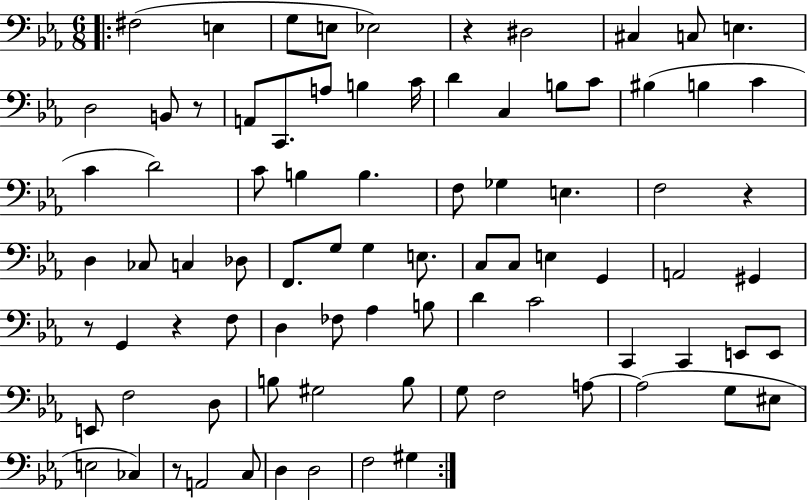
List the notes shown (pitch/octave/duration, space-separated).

F#3/h E3/q G3/e E3/e Eb3/h R/q D#3/h C#3/q C3/e E3/q. D3/h B2/e R/e A2/e C2/e. A3/e B3/q C4/s D4/q C3/q B3/e C4/e B#3/q B3/q C4/q C4/q D4/h C4/e B3/q B3/q. F3/e Gb3/q E3/q. F3/h R/q D3/q Cb3/e C3/q Db3/e F2/e. G3/e G3/q E3/e. C3/e C3/e E3/q G2/q A2/h G#2/q R/e G2/q R/q F3/e D3/q Fb3/e Ab3/q B3/e D4/q C4/h C2/q C2/q E2/e E2/e E2/e F3/h D3/e B3/e G#3/h B3/e G3/e F3/h A3/e A3/h G3/e E#3/e E3/h Cb3/q R/e A2/h C3/e D3/q D3/h F3/h G#3/q